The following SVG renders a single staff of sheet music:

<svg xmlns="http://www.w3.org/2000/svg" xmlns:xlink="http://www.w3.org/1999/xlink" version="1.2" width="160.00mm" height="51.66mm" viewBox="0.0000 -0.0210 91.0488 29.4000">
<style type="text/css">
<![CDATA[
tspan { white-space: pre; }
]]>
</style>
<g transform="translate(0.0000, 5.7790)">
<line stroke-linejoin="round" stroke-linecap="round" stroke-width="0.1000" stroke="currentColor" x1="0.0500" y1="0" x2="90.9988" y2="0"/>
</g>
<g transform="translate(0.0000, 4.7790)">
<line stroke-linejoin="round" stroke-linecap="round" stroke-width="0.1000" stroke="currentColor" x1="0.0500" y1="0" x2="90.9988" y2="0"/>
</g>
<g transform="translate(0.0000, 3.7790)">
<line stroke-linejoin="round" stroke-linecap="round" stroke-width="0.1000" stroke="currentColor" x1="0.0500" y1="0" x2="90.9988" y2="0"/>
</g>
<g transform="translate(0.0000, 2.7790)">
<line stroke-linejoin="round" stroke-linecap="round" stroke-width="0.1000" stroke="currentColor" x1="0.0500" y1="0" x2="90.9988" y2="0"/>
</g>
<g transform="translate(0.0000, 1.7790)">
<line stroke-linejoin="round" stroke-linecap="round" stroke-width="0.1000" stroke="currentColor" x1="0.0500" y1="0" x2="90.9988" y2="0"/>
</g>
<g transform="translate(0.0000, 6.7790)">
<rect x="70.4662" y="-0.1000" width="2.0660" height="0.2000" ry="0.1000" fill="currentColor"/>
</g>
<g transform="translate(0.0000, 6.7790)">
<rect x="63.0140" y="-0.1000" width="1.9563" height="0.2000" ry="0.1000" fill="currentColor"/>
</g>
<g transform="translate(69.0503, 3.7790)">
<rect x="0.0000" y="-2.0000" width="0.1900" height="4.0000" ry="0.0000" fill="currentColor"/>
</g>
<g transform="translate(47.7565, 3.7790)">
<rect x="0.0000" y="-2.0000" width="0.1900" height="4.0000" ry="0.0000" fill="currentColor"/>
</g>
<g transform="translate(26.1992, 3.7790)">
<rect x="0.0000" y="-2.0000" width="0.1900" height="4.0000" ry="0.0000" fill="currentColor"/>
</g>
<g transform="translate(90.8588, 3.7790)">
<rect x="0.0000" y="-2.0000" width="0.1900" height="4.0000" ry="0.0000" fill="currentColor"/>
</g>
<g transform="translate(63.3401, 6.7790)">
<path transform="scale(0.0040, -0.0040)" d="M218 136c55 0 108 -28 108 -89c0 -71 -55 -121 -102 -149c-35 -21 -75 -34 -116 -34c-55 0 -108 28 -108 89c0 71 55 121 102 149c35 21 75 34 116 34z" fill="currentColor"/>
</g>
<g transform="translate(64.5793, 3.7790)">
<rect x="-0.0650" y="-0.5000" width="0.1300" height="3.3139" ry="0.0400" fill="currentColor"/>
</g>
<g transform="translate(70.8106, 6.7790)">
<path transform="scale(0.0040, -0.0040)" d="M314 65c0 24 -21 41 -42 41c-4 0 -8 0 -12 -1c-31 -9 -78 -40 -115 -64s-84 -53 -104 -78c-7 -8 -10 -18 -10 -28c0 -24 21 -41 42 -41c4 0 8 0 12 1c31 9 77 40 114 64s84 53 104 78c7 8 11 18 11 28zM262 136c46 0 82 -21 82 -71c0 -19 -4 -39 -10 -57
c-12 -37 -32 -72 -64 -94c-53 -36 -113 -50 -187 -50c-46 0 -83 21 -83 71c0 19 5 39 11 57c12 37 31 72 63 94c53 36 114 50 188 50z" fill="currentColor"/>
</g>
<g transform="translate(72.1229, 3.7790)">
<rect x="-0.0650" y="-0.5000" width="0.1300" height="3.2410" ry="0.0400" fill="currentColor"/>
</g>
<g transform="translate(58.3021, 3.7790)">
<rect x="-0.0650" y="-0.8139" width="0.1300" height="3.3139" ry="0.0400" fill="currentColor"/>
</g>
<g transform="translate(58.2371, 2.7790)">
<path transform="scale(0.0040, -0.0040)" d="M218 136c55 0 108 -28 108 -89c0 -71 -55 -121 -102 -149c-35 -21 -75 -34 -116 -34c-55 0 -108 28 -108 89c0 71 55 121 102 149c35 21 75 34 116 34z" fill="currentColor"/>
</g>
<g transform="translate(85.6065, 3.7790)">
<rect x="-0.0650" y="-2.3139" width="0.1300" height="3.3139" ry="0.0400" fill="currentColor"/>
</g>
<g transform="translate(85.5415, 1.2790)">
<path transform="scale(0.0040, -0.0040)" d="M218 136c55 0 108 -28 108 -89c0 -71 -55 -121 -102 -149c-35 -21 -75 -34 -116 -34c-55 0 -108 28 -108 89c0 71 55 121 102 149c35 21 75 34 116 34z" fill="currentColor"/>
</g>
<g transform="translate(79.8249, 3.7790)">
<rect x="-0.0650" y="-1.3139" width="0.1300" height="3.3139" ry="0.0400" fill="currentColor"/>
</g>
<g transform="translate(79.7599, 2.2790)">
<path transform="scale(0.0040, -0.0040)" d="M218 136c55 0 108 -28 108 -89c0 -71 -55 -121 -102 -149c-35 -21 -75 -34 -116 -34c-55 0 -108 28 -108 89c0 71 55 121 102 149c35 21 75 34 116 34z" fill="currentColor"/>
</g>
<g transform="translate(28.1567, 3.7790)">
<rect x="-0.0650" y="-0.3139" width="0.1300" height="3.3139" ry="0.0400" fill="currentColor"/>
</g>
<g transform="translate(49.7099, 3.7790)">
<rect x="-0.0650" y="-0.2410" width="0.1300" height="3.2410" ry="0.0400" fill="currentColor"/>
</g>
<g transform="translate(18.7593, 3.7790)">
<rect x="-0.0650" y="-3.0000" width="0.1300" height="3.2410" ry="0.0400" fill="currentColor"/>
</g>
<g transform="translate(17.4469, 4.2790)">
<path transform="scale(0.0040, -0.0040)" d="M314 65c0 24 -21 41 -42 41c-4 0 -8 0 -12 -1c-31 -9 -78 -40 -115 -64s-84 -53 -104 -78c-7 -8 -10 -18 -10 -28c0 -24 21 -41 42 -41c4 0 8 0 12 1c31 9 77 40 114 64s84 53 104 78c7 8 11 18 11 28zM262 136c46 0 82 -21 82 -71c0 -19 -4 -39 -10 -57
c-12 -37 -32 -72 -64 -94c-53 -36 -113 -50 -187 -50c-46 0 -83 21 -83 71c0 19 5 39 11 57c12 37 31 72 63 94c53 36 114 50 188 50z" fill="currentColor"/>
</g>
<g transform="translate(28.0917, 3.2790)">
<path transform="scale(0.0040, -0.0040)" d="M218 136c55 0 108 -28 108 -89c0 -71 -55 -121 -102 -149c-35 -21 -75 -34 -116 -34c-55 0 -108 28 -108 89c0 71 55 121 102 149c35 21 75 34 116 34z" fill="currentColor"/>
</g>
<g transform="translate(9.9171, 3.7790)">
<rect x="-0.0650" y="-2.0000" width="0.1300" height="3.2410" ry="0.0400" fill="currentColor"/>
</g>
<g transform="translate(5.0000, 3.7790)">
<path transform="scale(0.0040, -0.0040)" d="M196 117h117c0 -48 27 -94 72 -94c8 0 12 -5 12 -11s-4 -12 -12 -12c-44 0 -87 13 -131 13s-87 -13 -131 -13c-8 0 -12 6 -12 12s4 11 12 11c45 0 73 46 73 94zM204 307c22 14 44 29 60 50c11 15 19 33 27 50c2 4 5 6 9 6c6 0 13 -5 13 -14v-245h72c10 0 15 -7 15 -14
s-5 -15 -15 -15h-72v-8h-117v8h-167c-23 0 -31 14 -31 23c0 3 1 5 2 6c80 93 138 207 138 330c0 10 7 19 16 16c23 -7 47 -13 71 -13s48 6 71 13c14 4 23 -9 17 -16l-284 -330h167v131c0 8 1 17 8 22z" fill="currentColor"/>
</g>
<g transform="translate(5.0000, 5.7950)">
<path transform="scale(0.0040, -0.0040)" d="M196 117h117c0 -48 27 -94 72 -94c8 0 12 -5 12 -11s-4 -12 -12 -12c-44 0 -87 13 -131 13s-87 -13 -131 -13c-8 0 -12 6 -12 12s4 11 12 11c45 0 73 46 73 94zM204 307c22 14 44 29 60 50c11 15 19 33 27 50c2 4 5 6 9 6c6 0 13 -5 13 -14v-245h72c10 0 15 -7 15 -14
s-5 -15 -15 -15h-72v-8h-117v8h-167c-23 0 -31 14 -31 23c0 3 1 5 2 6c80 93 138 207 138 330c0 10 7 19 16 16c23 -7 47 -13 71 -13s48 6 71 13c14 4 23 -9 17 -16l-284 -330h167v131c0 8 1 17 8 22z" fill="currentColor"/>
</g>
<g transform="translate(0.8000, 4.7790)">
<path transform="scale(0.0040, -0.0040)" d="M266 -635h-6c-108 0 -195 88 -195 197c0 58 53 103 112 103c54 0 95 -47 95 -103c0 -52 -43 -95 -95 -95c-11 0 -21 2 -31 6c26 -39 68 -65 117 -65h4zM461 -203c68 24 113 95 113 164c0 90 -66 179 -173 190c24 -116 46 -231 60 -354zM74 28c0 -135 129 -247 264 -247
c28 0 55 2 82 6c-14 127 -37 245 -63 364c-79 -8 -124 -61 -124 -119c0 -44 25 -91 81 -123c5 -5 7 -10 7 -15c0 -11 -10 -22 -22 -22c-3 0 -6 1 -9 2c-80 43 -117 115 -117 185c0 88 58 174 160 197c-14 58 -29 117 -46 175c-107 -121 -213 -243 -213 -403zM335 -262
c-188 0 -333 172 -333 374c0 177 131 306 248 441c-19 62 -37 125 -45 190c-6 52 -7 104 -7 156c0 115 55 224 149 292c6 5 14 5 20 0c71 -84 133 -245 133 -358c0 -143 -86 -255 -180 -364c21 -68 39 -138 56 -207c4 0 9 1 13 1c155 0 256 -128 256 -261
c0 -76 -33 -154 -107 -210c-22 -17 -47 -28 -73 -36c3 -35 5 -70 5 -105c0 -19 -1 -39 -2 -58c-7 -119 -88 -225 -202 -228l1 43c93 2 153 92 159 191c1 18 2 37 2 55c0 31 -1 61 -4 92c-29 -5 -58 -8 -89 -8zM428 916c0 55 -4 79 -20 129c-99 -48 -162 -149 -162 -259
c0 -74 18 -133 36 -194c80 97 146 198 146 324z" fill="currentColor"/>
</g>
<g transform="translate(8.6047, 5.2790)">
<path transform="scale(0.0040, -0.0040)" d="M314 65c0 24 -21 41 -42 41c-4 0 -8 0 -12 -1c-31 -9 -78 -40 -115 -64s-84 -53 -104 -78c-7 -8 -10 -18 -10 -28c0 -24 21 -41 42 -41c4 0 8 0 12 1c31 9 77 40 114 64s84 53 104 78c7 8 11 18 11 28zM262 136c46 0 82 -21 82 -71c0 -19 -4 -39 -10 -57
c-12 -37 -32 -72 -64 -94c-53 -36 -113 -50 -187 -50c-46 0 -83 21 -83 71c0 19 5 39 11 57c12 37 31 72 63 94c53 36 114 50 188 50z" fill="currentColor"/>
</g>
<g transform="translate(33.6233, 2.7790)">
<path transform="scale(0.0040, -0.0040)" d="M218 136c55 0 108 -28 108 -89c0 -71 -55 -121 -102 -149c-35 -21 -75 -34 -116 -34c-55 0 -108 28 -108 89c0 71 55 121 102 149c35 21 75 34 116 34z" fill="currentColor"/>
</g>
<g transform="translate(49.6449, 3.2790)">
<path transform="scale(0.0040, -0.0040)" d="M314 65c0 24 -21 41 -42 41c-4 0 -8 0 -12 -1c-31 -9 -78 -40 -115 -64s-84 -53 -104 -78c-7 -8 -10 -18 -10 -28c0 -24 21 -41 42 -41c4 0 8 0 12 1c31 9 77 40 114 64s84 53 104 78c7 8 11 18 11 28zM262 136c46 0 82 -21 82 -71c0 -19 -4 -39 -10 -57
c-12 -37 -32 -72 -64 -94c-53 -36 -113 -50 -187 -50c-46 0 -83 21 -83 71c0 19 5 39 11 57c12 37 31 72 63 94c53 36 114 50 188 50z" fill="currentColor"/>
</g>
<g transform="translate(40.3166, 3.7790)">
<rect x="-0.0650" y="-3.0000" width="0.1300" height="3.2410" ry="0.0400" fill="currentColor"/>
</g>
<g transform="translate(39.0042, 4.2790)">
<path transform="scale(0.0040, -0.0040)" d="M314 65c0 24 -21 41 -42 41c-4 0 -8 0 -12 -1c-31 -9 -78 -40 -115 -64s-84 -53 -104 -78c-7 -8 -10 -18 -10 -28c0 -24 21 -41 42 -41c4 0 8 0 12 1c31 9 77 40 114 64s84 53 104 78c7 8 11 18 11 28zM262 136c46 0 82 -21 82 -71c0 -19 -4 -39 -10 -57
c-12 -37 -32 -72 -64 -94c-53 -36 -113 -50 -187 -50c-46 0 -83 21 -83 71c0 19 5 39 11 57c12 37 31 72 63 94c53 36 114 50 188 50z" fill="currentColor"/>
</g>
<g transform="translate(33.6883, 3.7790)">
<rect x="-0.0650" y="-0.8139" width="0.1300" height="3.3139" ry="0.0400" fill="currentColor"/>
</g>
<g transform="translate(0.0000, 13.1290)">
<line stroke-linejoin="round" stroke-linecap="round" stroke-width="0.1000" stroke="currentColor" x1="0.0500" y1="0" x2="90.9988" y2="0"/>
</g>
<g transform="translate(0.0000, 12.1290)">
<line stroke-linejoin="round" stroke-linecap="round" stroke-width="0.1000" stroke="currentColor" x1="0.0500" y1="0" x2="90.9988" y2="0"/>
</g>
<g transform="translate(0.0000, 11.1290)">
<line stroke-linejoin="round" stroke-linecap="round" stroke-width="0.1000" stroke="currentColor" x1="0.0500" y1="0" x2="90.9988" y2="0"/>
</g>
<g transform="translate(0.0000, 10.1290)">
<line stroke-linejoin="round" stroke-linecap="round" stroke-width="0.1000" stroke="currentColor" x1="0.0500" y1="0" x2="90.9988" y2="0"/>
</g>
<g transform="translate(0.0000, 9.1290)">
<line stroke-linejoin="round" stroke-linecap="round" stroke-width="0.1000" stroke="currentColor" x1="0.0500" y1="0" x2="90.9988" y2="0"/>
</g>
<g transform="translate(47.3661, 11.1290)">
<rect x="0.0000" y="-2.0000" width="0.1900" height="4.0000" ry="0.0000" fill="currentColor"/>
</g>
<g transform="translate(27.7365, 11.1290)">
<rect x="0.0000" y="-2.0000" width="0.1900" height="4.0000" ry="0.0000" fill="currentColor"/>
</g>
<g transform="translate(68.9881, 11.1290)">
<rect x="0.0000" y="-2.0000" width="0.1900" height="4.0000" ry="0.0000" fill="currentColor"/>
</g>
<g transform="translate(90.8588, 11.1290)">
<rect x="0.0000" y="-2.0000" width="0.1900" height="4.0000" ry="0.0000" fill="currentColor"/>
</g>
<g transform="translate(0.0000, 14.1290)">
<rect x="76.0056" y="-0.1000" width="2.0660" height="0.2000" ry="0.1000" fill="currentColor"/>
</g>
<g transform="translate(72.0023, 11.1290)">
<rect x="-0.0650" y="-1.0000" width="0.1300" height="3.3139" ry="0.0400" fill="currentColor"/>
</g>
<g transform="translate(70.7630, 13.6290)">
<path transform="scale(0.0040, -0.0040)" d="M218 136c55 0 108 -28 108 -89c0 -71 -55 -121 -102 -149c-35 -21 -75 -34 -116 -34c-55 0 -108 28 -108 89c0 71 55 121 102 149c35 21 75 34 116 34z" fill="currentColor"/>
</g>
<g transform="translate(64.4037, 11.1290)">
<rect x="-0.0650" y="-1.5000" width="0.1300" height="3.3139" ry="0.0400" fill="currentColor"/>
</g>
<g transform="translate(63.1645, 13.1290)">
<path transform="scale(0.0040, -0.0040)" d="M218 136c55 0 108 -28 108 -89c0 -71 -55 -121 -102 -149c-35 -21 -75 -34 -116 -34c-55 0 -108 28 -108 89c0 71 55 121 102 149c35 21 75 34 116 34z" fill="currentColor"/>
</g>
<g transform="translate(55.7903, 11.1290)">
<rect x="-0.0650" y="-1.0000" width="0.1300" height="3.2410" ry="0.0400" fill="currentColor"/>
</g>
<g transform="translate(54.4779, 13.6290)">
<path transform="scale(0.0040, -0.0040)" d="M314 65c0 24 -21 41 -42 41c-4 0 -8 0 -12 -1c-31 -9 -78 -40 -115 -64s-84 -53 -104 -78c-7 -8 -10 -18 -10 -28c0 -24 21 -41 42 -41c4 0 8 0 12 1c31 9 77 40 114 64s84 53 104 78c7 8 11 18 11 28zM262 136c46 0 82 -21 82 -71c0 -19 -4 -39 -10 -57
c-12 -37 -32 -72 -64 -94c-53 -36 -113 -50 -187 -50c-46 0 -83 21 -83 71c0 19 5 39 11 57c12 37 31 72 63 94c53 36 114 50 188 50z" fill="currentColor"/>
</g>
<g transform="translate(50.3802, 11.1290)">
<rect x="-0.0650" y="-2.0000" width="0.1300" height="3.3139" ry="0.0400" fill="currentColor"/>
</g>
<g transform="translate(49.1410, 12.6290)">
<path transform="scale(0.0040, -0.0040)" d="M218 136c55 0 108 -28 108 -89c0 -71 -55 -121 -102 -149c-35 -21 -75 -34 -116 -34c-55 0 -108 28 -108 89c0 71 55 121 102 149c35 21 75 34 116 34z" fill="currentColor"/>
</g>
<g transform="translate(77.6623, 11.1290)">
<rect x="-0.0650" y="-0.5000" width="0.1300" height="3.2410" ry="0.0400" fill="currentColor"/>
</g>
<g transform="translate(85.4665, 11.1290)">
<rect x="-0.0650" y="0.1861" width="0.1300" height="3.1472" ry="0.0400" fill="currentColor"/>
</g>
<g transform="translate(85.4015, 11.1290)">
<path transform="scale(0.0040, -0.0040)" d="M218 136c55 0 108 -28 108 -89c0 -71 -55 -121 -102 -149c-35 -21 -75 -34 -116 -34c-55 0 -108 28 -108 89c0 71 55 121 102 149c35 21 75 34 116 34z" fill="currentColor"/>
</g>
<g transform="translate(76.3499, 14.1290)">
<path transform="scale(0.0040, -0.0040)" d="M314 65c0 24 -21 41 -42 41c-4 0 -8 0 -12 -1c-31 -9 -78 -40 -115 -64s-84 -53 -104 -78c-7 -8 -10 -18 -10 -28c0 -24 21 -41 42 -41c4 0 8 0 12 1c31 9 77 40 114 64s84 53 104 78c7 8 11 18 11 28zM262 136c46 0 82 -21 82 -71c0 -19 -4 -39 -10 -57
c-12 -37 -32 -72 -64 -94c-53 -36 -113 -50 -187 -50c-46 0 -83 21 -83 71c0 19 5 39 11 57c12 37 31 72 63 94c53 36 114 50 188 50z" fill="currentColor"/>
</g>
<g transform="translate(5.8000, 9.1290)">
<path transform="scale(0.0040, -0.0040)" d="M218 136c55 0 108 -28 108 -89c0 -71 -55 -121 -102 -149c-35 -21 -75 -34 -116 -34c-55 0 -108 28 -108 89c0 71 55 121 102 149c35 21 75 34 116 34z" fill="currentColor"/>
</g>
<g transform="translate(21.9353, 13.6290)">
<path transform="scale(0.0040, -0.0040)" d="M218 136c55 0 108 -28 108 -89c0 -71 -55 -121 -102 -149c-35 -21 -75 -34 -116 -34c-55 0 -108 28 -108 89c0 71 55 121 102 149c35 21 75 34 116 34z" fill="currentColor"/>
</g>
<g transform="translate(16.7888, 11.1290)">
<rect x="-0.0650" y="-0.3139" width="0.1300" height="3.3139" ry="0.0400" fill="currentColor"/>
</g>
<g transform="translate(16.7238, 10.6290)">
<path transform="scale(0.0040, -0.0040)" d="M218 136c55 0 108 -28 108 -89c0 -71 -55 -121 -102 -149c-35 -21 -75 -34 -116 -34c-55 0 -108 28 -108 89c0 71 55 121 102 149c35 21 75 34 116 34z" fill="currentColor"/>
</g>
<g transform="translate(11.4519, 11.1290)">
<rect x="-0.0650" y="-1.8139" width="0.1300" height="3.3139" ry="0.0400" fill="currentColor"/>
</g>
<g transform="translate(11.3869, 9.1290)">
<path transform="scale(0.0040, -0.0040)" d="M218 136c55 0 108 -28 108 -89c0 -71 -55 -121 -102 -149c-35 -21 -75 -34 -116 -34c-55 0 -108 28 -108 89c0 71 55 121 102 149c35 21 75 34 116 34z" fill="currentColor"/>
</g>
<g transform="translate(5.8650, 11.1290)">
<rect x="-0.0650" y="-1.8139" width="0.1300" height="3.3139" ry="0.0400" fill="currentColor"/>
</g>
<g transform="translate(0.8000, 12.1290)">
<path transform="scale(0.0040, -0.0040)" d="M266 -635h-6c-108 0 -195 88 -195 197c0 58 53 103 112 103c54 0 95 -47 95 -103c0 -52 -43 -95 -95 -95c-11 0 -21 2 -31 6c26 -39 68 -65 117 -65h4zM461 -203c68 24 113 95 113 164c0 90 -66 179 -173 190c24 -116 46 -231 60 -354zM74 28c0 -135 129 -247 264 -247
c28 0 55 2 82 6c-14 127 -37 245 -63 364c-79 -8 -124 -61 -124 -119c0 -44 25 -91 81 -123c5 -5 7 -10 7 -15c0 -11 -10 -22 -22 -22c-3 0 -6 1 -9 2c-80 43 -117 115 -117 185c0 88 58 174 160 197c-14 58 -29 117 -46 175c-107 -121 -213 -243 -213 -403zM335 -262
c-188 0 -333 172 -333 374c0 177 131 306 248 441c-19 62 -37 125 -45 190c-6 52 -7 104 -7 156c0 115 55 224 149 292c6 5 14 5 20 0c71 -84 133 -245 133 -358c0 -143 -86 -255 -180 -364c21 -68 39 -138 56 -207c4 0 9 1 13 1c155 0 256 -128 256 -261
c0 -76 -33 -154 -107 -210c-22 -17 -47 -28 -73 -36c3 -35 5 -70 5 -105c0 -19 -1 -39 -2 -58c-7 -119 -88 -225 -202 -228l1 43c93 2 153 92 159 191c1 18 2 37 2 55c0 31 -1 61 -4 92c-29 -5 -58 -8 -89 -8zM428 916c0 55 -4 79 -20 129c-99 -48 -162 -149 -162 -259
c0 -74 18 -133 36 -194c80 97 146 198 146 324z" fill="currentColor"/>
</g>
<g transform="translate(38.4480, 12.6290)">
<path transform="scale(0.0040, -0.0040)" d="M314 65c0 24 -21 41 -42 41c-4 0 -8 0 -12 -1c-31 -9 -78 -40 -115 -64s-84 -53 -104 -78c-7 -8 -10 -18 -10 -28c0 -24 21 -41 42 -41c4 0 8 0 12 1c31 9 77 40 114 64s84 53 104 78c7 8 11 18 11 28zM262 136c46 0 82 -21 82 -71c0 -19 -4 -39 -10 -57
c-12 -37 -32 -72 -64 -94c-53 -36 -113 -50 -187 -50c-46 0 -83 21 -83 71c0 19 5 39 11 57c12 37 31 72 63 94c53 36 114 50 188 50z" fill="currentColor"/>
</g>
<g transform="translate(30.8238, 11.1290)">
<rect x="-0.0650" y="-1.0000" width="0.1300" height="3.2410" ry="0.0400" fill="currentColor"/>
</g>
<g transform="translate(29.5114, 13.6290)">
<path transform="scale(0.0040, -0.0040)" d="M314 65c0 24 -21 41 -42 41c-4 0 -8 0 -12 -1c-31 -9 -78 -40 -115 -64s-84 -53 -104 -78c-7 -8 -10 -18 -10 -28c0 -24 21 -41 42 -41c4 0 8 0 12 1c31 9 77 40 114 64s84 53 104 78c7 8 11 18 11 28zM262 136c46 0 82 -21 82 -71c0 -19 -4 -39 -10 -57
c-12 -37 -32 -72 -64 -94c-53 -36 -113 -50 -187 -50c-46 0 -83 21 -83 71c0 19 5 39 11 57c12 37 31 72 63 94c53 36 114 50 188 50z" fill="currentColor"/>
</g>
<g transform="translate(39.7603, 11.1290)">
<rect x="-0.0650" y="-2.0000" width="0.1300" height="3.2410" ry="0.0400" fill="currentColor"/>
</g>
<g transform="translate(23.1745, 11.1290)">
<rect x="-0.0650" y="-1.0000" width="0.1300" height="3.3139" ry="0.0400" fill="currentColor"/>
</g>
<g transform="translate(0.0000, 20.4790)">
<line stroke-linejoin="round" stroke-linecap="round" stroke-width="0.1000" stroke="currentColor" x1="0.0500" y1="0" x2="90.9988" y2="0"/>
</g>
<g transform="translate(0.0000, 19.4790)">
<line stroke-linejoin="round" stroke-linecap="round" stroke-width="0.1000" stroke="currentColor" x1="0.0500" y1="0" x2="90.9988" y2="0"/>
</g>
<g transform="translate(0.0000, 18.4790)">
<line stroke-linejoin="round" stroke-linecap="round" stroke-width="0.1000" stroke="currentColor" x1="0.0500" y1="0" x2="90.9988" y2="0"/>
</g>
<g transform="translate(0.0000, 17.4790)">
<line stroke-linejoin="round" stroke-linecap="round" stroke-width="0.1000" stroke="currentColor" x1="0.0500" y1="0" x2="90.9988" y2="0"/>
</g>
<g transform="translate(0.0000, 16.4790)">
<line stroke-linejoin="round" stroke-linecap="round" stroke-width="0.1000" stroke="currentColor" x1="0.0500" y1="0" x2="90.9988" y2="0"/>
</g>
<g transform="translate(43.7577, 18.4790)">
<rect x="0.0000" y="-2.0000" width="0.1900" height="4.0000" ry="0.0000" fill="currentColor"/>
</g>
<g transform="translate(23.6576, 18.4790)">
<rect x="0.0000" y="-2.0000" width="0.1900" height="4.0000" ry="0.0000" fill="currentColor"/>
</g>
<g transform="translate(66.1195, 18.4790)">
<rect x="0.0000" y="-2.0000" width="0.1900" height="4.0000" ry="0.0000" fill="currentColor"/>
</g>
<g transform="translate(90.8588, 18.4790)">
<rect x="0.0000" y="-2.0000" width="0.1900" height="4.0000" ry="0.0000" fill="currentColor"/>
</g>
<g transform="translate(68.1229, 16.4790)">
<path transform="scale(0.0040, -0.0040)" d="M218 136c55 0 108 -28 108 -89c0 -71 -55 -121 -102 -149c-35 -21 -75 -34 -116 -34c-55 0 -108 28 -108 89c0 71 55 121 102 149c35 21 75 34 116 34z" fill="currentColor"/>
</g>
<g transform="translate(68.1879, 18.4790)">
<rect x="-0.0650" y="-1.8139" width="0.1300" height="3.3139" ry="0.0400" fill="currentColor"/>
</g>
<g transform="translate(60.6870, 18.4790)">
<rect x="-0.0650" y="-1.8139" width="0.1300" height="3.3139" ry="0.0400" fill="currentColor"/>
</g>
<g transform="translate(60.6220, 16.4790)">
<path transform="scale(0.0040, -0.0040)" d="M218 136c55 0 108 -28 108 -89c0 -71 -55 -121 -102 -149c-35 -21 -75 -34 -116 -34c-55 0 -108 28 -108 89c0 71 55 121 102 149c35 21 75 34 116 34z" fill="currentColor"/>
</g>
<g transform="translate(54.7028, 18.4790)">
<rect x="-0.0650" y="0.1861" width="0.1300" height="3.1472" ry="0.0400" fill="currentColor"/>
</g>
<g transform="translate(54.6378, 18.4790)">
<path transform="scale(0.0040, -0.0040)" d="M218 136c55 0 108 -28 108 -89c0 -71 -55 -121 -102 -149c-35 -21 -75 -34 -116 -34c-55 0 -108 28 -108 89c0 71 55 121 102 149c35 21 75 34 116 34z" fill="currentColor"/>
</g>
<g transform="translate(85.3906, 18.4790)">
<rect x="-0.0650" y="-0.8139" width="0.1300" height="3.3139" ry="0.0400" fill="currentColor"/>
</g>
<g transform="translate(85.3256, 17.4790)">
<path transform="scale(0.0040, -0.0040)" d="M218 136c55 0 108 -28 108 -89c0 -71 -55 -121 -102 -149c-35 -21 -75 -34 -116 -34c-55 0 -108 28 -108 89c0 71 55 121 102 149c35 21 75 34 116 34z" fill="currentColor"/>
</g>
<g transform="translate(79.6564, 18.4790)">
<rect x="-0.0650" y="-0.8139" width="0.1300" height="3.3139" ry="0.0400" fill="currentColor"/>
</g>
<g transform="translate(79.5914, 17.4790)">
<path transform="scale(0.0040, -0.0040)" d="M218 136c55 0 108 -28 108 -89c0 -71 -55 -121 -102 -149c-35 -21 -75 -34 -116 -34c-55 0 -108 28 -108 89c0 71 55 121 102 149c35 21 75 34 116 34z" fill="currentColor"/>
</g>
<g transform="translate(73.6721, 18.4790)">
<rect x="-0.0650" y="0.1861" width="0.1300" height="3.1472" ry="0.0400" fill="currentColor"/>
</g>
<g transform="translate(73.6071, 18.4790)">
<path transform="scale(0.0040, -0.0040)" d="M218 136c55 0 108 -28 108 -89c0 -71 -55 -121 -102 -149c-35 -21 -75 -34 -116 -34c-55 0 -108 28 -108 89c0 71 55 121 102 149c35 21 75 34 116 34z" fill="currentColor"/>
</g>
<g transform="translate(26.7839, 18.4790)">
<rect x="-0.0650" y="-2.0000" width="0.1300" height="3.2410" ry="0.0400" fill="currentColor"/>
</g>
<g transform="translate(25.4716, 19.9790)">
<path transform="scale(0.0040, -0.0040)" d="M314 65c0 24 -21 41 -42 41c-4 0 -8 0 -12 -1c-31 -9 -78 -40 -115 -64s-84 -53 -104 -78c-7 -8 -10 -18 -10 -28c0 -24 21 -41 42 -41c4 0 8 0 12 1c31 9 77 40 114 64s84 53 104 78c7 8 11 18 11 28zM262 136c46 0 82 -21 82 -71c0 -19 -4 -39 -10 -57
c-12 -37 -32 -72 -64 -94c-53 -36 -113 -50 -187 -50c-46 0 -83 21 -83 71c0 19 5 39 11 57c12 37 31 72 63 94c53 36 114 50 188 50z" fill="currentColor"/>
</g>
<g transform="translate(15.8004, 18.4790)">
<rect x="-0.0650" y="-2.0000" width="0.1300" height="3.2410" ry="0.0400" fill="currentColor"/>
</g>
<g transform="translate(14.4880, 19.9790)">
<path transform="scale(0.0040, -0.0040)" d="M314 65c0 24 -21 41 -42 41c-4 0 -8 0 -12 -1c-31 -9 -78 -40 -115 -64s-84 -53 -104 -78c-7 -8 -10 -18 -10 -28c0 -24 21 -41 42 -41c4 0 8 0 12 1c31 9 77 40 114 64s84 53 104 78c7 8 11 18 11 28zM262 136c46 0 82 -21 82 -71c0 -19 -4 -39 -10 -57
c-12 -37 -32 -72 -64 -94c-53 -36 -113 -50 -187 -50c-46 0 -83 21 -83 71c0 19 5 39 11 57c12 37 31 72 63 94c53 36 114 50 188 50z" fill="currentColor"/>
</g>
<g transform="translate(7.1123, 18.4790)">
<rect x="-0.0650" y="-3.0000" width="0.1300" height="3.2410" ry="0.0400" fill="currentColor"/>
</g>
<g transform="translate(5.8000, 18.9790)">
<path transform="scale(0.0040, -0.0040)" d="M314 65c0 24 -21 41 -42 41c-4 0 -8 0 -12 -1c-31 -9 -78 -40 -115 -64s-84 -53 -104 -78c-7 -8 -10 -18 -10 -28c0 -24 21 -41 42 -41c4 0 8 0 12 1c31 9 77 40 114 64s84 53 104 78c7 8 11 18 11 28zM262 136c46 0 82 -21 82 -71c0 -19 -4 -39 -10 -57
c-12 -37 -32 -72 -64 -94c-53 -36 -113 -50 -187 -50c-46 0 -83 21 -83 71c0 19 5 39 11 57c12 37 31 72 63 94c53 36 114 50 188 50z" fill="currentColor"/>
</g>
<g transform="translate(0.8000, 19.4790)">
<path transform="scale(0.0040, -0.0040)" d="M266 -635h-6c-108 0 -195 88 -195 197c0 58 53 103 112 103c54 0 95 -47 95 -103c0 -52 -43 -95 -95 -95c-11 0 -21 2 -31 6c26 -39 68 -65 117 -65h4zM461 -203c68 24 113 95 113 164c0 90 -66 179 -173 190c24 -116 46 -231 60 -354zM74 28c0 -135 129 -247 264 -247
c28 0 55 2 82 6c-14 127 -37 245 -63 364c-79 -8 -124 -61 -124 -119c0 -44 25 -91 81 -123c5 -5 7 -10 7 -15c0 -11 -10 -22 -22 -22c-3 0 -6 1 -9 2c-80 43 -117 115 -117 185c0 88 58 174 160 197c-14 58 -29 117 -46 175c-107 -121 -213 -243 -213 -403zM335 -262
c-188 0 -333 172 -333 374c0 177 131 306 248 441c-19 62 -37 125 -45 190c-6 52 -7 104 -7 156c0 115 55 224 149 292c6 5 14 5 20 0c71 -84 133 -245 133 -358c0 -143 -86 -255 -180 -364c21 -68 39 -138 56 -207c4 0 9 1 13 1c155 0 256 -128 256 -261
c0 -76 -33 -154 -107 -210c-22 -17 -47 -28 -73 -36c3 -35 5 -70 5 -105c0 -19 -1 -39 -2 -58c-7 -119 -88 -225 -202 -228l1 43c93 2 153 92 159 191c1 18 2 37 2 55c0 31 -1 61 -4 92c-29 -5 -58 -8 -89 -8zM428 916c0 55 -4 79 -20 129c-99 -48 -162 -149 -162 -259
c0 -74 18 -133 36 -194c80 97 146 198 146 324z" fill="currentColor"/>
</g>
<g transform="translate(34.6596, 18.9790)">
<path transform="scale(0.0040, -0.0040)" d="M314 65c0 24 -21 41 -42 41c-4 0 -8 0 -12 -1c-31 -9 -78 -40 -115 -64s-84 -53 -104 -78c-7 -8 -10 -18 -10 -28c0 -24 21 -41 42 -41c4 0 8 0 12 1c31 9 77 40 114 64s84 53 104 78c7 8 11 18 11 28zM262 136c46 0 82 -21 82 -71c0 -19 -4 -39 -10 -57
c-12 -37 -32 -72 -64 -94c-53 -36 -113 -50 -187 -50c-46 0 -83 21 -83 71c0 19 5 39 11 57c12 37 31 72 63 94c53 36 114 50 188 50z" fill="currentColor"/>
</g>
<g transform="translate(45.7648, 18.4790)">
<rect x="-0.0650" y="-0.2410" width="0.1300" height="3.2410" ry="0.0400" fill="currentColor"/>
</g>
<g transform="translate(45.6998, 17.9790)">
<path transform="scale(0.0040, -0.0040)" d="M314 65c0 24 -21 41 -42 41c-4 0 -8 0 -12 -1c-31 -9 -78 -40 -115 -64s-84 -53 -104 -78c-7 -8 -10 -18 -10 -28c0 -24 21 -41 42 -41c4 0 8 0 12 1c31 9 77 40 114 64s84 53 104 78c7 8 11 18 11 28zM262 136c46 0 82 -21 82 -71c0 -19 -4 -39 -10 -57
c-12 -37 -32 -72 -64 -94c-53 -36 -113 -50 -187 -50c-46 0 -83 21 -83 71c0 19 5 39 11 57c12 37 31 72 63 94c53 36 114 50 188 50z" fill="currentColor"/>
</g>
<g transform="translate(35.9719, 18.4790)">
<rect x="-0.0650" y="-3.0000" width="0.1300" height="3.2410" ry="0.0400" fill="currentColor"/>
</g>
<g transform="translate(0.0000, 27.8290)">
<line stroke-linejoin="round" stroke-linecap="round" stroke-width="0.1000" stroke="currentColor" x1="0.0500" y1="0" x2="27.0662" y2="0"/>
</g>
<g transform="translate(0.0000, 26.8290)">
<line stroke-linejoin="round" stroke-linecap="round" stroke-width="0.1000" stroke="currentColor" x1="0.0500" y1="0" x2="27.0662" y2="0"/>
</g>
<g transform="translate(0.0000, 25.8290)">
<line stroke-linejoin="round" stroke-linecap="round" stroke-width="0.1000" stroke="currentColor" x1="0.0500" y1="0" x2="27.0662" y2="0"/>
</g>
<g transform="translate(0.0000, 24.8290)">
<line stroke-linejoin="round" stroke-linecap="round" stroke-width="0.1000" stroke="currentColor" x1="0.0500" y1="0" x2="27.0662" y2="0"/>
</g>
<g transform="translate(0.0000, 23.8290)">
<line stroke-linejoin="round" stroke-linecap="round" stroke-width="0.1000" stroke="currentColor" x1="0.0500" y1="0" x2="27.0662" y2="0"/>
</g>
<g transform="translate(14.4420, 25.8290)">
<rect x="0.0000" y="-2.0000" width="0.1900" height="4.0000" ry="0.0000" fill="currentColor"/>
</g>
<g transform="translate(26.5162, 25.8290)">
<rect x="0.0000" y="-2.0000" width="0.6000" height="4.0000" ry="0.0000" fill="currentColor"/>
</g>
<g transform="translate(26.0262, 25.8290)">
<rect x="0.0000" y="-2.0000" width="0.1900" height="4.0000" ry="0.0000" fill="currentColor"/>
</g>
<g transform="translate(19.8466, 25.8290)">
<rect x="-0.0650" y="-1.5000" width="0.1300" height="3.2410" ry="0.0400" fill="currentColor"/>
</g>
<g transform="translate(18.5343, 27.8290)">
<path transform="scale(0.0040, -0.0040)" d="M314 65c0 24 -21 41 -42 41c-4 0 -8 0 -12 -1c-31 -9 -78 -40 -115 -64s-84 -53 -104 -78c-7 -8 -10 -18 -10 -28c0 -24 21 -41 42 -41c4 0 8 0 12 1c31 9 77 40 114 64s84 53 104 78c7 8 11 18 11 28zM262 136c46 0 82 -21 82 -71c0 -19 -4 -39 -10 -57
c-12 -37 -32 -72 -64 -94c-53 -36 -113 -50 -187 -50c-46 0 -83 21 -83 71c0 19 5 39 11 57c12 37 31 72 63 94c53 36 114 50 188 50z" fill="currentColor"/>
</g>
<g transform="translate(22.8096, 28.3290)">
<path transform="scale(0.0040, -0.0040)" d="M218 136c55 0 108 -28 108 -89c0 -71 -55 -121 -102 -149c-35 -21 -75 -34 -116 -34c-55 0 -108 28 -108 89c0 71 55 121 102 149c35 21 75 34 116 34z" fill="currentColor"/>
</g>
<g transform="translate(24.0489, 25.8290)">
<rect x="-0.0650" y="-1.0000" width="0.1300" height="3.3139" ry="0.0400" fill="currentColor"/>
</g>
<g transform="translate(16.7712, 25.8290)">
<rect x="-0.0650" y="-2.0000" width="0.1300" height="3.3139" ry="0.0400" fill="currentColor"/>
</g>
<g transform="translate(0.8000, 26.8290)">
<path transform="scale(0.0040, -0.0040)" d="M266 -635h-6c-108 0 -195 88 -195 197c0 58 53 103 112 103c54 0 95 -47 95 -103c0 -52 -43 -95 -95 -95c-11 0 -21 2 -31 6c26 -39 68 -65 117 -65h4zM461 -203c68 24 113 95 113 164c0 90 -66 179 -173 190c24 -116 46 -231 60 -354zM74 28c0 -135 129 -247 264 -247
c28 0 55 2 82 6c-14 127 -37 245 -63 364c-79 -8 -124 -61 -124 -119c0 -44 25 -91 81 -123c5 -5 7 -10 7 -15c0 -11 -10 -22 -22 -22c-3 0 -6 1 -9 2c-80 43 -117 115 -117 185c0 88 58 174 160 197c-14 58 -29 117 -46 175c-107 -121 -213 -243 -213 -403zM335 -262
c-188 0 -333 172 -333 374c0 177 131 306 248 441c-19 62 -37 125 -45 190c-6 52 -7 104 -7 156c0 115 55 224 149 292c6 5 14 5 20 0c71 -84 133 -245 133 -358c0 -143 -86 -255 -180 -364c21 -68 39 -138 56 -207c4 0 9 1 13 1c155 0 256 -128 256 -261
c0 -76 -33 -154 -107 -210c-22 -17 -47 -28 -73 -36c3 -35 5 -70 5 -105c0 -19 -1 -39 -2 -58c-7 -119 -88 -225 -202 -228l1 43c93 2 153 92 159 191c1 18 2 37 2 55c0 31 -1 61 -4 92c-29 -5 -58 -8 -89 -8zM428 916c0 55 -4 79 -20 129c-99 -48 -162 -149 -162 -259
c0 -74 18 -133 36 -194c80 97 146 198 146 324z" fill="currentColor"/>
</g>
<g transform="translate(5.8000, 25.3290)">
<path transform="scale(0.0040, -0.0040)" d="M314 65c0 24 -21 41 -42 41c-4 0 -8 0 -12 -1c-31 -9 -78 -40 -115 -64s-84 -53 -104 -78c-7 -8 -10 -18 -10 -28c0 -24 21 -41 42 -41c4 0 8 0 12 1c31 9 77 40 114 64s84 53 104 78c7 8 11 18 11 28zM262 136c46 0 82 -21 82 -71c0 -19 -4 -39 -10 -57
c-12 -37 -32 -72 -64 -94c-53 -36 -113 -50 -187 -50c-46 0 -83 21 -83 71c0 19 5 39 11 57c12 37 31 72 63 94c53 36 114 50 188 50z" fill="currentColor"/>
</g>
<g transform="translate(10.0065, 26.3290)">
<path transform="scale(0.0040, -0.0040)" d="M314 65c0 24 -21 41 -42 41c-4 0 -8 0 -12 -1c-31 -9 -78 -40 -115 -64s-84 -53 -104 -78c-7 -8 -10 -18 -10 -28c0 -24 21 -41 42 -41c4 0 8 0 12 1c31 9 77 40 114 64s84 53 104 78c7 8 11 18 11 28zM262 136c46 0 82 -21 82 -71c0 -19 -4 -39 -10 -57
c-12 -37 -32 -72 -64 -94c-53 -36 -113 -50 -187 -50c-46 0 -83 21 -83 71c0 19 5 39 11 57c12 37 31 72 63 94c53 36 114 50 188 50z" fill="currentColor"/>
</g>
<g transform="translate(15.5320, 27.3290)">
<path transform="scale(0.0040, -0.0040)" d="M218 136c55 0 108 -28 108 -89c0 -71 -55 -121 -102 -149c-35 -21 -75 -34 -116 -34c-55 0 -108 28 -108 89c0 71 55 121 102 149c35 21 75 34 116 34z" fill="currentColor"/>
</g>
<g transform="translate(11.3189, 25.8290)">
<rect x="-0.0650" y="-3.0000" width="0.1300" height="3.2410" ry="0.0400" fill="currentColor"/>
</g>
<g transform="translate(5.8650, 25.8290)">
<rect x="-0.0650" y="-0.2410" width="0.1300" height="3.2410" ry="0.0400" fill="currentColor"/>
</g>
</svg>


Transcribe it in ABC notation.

X:1
T:
M:4/4
L:1/8
K:C
F4 A4 | c2 d2 A4 | c4 d2 C2 | C4 e2 g2 |
f2 f2 c2 D2 | D4 F4 | F2 D4 E2 | D2 C4 B2 |
A4 F4 | F4 A4 | c4 B2 f2 | f2 B2 d2 d2 |
c4 A4 | F2 E4 D2 |]